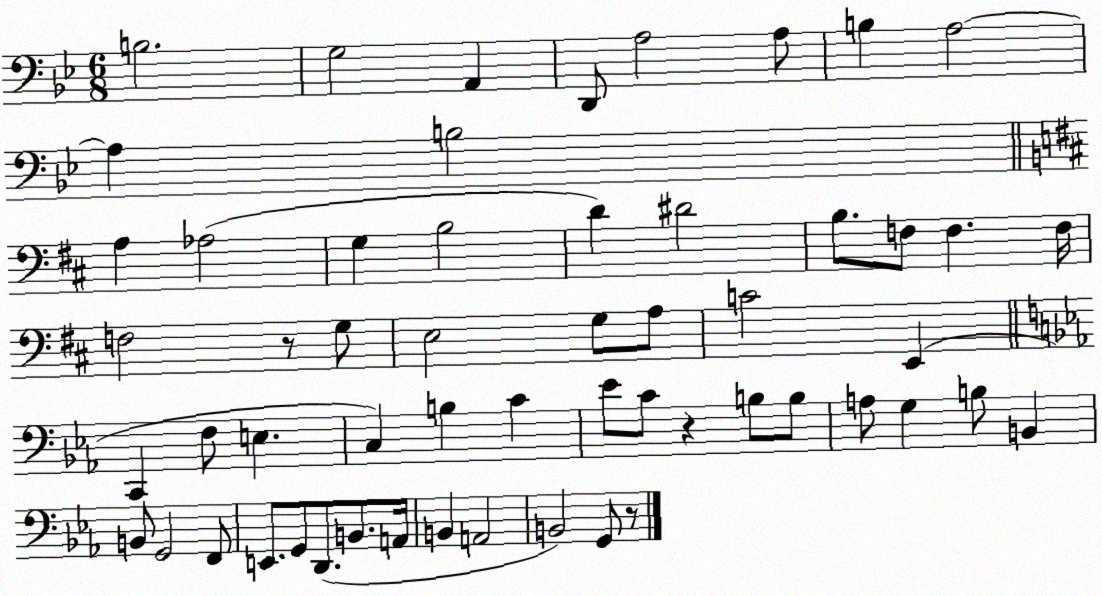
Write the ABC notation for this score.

X:1
T:
M:6/8
L:1/8
K:Bb clef=bass
=B,6 | G,4 A,,2 | D,, A,4 A, | =B,2 A,4- |
A,2 =B,4 ||
K:Bm clef=bass
A,2 (_A,4 | G,2 B,4 | D2) ^D4 | B,3/2 =F, =F,3 =F,/2 |
=F,4 z G, | E,4 G, A, | =C4 (E,,2 ||
K:Cm clef=bass
C,,2 F, =E,3 | C,2) =B,2 C2 | E C z2 =B, =B, | =A, G,2 =B, =B,,2 |
=B,, G,,4 F,, | =E,,3/2 G,, (D,,3/2 =B,,3/2 =A,,/2 | =B,,2 =A,,4 | =B,,4) G,, z |]